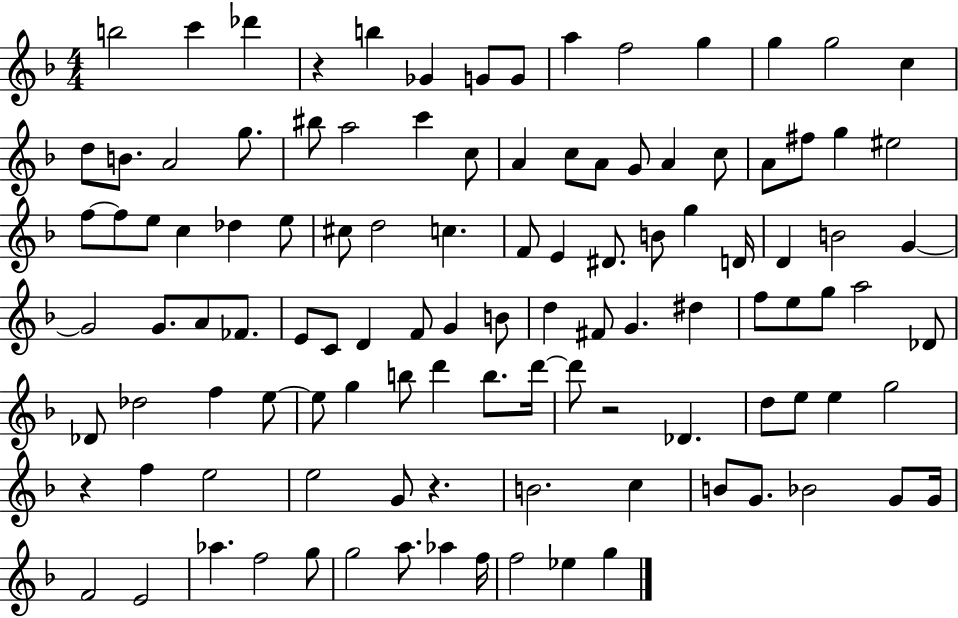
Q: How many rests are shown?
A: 4